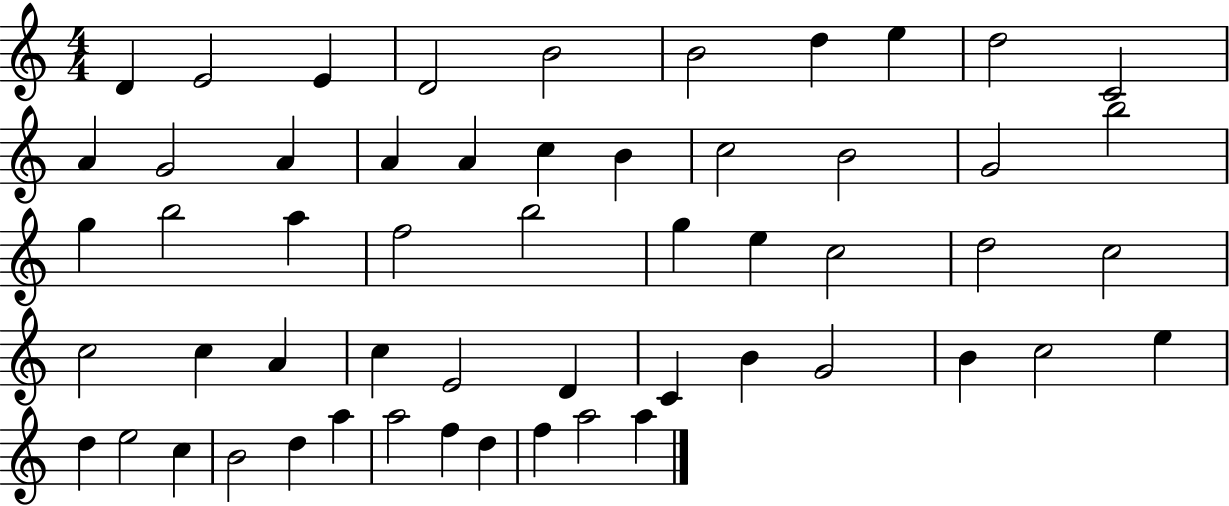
D4/q E4/h E4/q D4/h B4/h B4/h D5/q E5/q D5/h C4/h A4/q G4/h A4/q A4/q A4/q C5/q B4/q C5/h B4/h G4/h B5/h G5/q B5/h A5/q F5/h B5/h G5/q E5/q C5/h D5/h C5/h C5/h C5/q A4/q C5/q E4/h D4/q C4/q B4/q G4/h B4/q C5/h E5/q D5/q E5/h C5/q B4/h D5/q A5/q A5/h F5/q D5/q F5/q A5/h A5/q